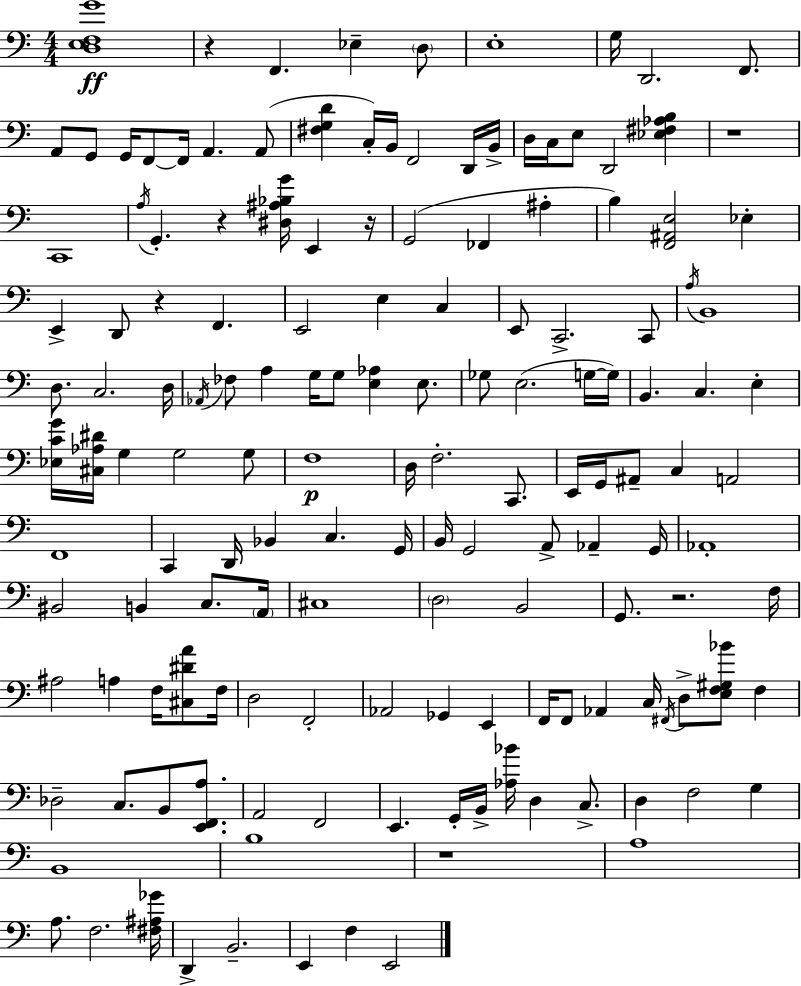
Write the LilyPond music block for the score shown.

{
  \clef bass
  \numericTimeSignature
  \time 4/4
  \key a \minor
  <d e f g'>1\ff | r4 f,4. ees4-- \parenthesize d8 | e1-. | g16 d,2. f,8. | \break a,8 g,8 g,16 f,8~ f,16 a,4. a,8( | <fis g d'>4 c16-.) b,16 f,2 d,16 b,16-> | d16 c16 e8 d,2 <ees fis aes b>4 | r1 | \break c,1 | \acciaccatura { a16 } g,4.-. r4 <dis ais bes g'>16 e,4 r16 | g,2( fes,4 ais4-. | b4) <f, ais, e>2 ees4-. | \break e,4-> d,8 r4 f,4. | e,2 e4 c4 | e,8 c,2.-> c,8 | \acciaccatura { a16 } b,1 | \break d8. c2. d16 | \acciaccatura { aes,16 } fes8 a4 g16 g8 <e aes>4 e8. | ges8 e2.( g16~ g16) | b,4. c4. e4-. | \break <ees c' g'>16 <cis aes dis'>16 g4 g2 g8 | f1\p | d16 f2.-. c,8. | e,16 g,16 ais,8-- c4 a,2 | \break f,1 | c,4 d,16 bes,4 c4. g,16 | b,16 g,2 a,8-> aes,4-- g,16 | aes,1-. | \break bis,2 b,4 c8. \parenthesize a,16 | cis1 | \parenthesize d2 b,2 | g,8. r2. f16 | \break ais2 a4 f16 <cis dis' a'>8 f16 | d2 f,2-. | aes,2 ges,4 e,4 | f,16 f,8 aes,4 c16 \acciaccatura { fis,16 } d8-> <e f gis bes'>8 f4 | \break des2-- c8. b,8 <e, f, a>8. | a,2 f,2 | e,4. g,16-. b,16-> <aes bes'>16 d4 c8.-> | d4 f2 g4 | \break b,1 | b1 | r1 | a1 | \break a8. f2. <fis ais ges'>16 | d,4-> b,2.-- | e,4 f4 e,2 | \bar "|."
}